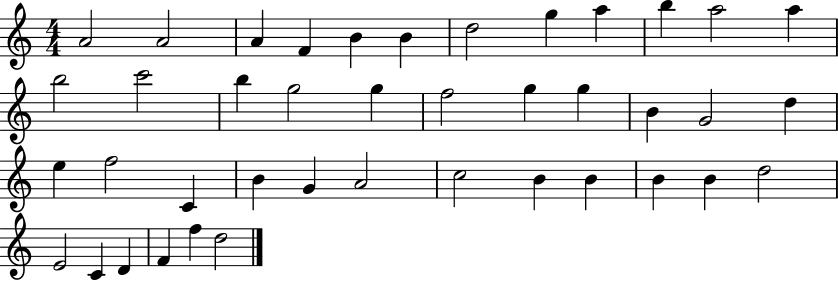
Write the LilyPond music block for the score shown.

{
  \clef treble
  \numericTimeSignature
  \time 4/4
  \key c \major
  a'2 a'2 | a'4 f'4 b'4 b'4 | d''2 g''4 a''4 | b''4 a''2 a''4 | \break b''2 c'''2 | b''4 g''2 g''4 | f''2 g''4 g''4 | b'4 g'2 d''4 | \break e''4 f''2 c'4 | b'4 g'4 a'2 | c''2 b'4 b'4 | b'4 b'4 d''2 | \break e'2 c'4 d'4 | f'4 f''4 d''2 | \bar "|."
}